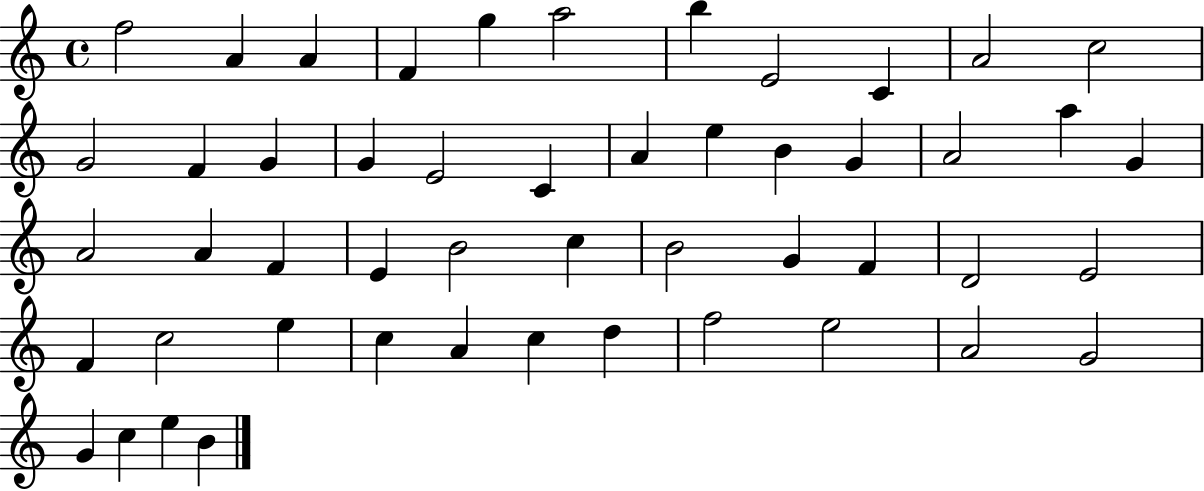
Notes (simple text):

F5/h A4/q A4/q F4/q G5/q A5/h B5/q E4/h C4/q A4/h C5/h G4/h F4/q G4/q G4/q E4/h C4/q A4/q E5/q B4/q G4/q A4/h A5/q G4/q A4/h A4/q F4/q E4/q B4/h C5/q B4/h G4/q F4/q D4/h E4/h F4/q C5/h E5/q C5/q A4/q C5/q D5/q F5/h E5/h A4/h G4/h G4/q C5/q E5/q B4/q